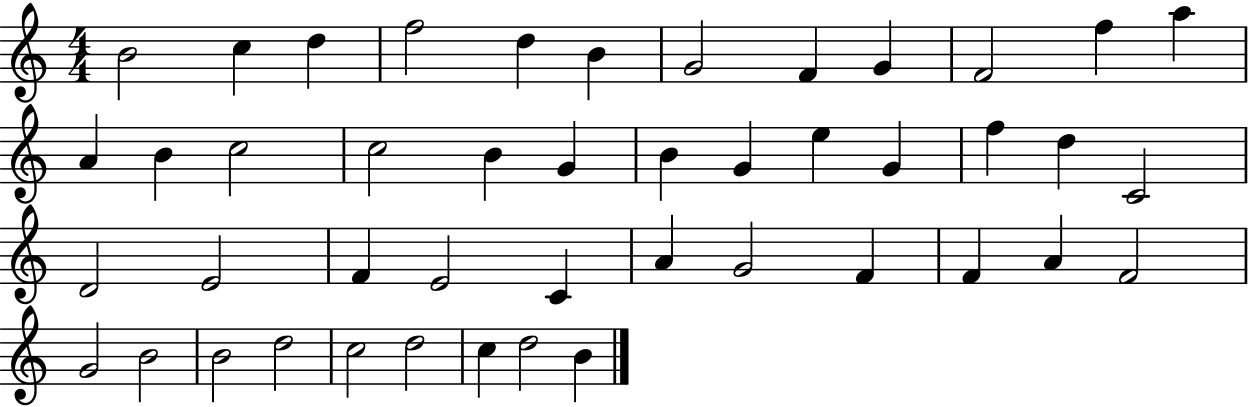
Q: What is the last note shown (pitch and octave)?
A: B4